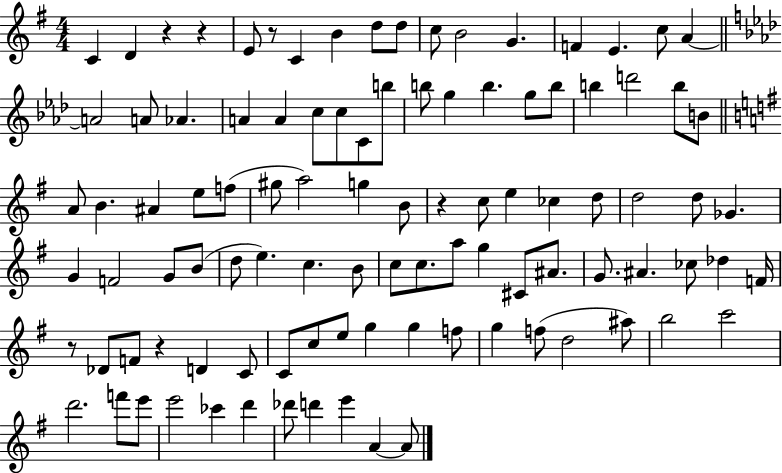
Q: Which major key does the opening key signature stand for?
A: G major